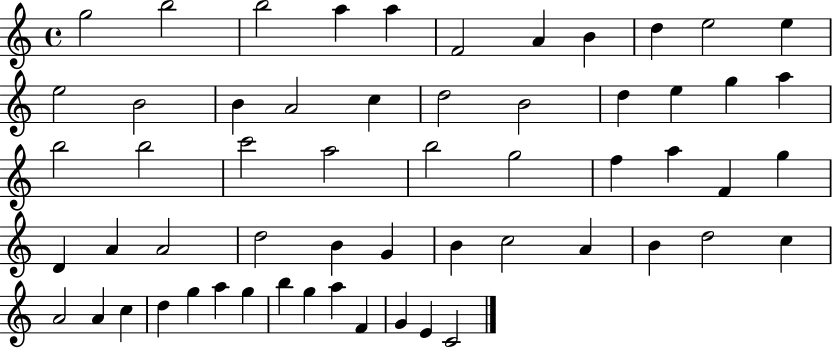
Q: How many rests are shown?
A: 0